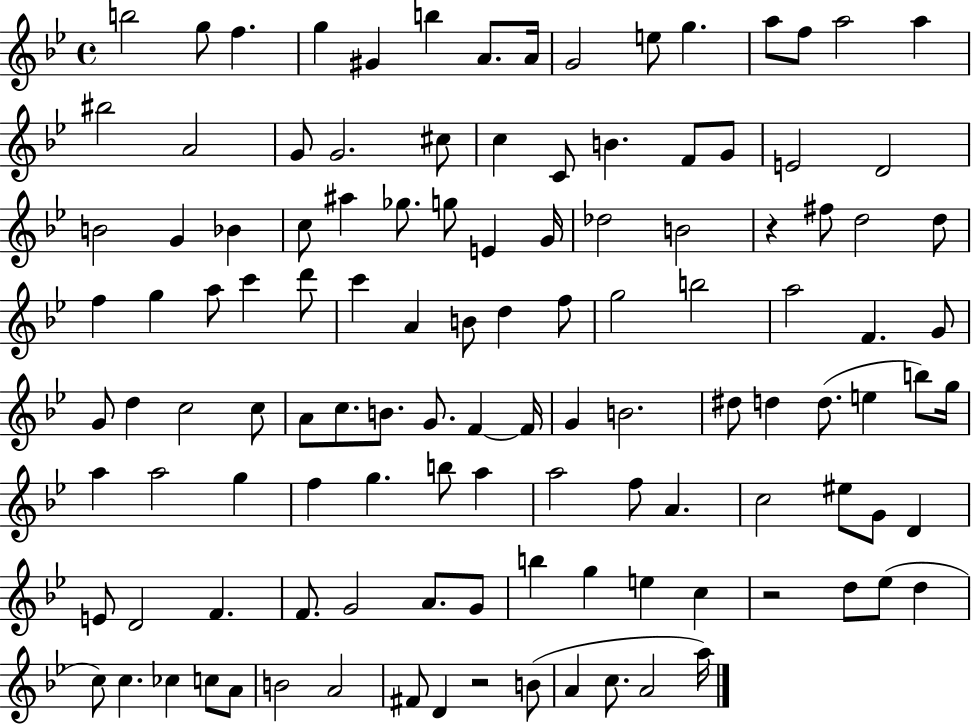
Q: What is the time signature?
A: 4/4